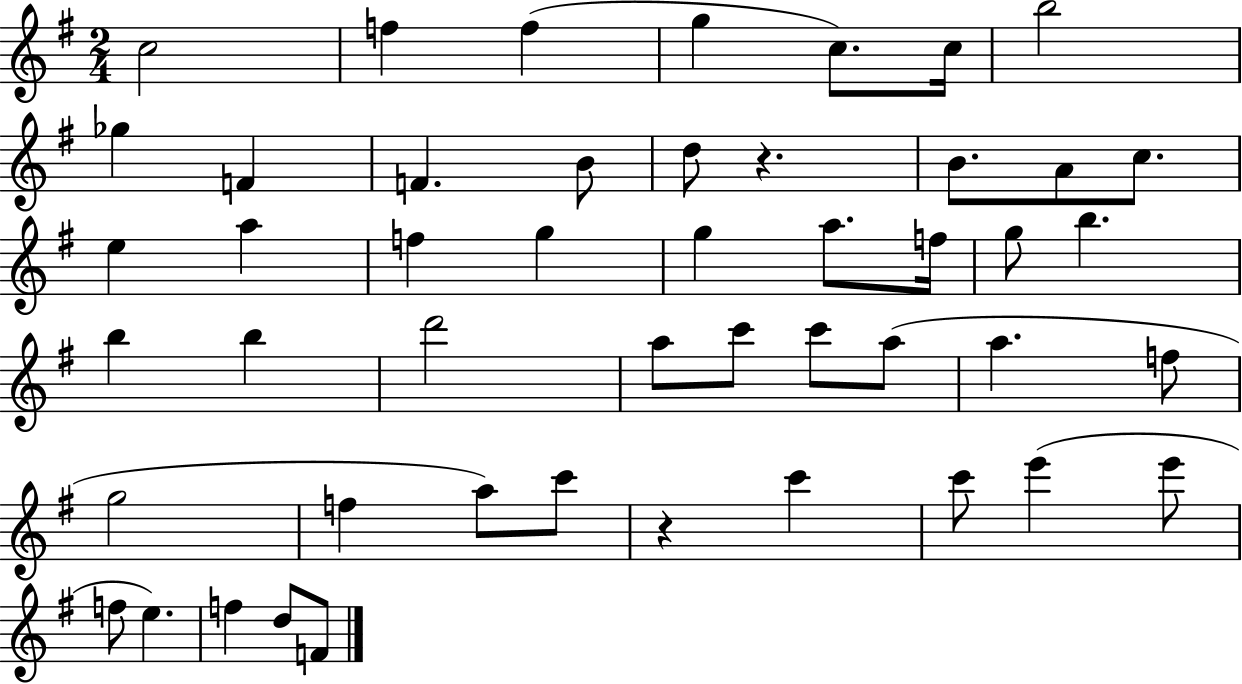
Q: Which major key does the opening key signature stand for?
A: G major